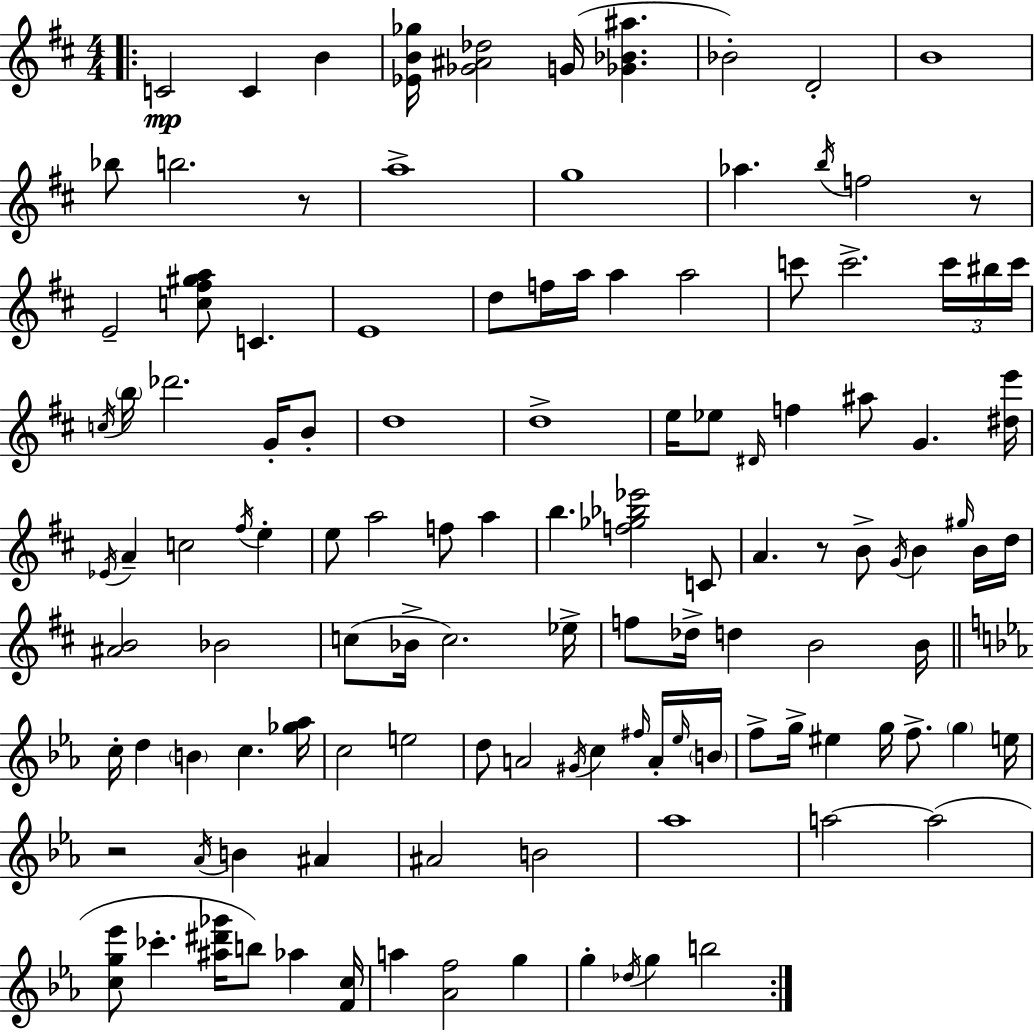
X:1
T:
M:4/4
L:1/8
K:D
|: !mp!=C4 =C2 B2 | [_EB_g]/2 [_G^A_d]4 (=G/2 [_G_B^a]3 | ._B4) .D4 | B8 |
_b =b6 z | !accent!a8 | g8 | _a3 {/b/2} =f4 z |
!tenuto!E4 [=cf^ga] =C3 | E8 | d =f/2 a/2 a2 a4 | =c' !accent!=c'6 (3=c'/2 ^b/2 =c'/2 |
{/=c/2} b/2 _d'6 .G/2 .B | d8 | !accent!d8 | e/2 _e {^D/2} =f2 ^a G3 [^d=e']/2 |
{/_E/2} !tenuto!A2 =c4 {/f/2} .=e2 | e a4 =f a2 | b3 [=f_g_b_e']4 =C | A3 z !accent!B {/G/2} B2 {^g/2} B/2 d/2 |
[^AB]4 _B4 | (=c !accent!_B/2 =c6) !accent!_e/2 | =f !accent!_d/2 =d2 B4 B/2 ||
K:Eb
.c/2 d2 =B2 c3 [_ga]/2 | c4 =e4 | d =A4 {/^G/2} c2 {^f/2} .=A/2 {e/2} =B/2 | !accent!f !accent!g/2 ^e2 g/2 !accent!f3/2 g2 =e/2 |
z4 {/A/2} =B2 ^A2 | ^A4 =B4 | a8 | =a4- (=a4 |
[cge'] ._c'3 [^a^d'_g']/2 =b) _a2 [F=c]/2 | =a2 [_Af]4 g2 | .g2 {/_d/2} g2 =b4 :|